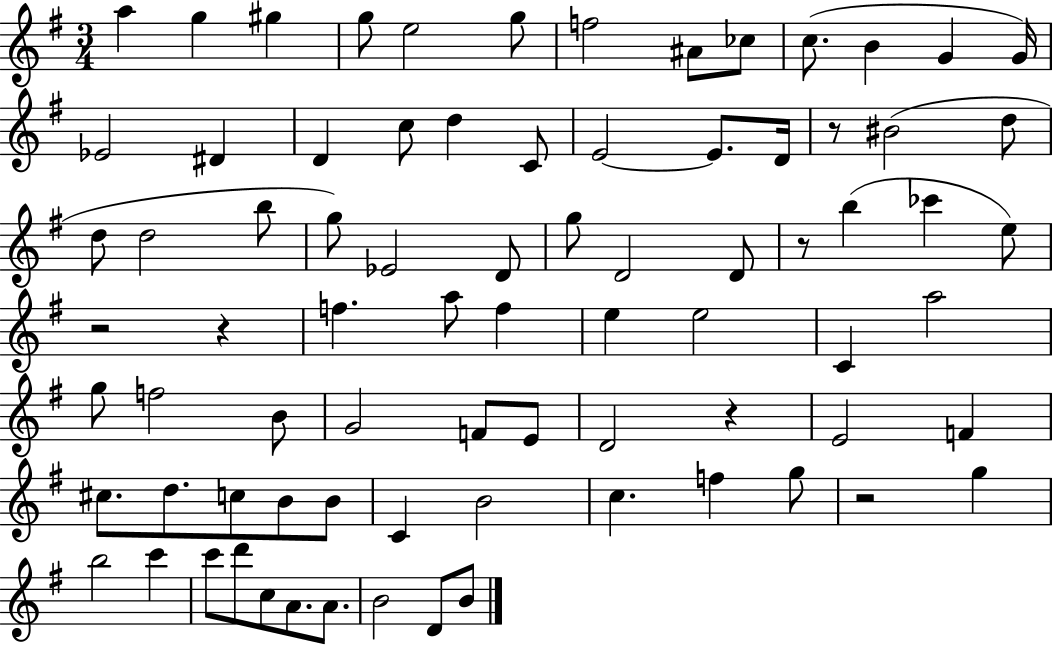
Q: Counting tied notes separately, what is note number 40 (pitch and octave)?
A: E5